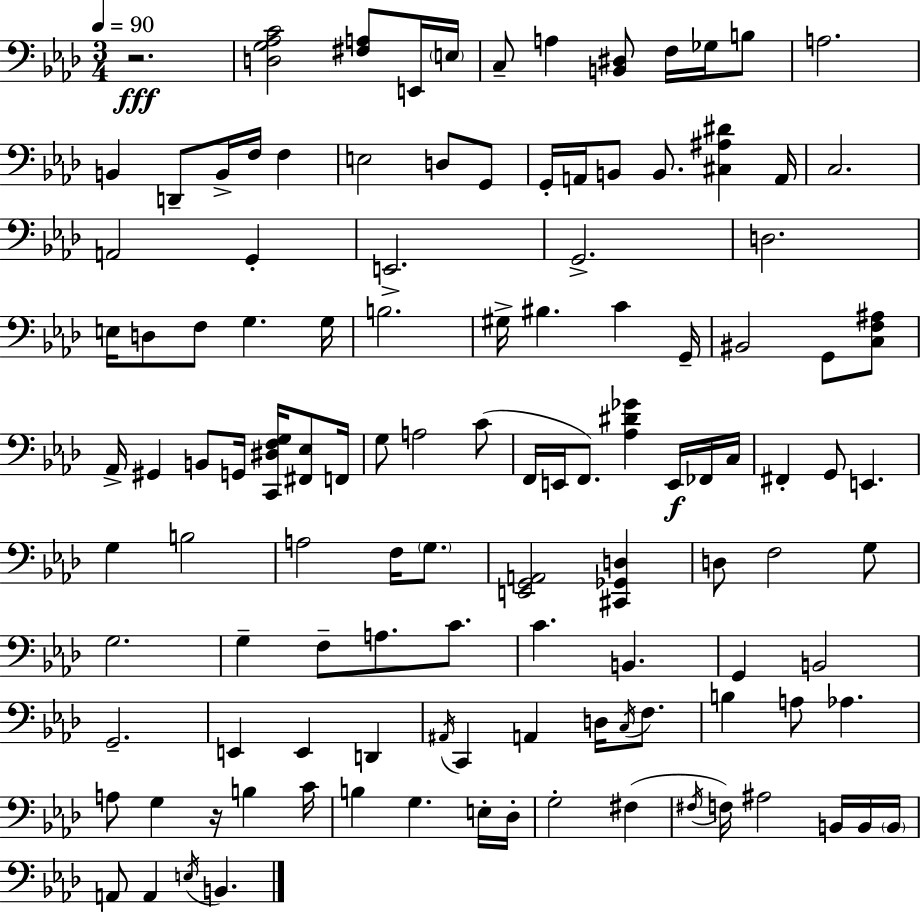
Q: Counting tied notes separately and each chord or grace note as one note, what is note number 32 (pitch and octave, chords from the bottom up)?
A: E3